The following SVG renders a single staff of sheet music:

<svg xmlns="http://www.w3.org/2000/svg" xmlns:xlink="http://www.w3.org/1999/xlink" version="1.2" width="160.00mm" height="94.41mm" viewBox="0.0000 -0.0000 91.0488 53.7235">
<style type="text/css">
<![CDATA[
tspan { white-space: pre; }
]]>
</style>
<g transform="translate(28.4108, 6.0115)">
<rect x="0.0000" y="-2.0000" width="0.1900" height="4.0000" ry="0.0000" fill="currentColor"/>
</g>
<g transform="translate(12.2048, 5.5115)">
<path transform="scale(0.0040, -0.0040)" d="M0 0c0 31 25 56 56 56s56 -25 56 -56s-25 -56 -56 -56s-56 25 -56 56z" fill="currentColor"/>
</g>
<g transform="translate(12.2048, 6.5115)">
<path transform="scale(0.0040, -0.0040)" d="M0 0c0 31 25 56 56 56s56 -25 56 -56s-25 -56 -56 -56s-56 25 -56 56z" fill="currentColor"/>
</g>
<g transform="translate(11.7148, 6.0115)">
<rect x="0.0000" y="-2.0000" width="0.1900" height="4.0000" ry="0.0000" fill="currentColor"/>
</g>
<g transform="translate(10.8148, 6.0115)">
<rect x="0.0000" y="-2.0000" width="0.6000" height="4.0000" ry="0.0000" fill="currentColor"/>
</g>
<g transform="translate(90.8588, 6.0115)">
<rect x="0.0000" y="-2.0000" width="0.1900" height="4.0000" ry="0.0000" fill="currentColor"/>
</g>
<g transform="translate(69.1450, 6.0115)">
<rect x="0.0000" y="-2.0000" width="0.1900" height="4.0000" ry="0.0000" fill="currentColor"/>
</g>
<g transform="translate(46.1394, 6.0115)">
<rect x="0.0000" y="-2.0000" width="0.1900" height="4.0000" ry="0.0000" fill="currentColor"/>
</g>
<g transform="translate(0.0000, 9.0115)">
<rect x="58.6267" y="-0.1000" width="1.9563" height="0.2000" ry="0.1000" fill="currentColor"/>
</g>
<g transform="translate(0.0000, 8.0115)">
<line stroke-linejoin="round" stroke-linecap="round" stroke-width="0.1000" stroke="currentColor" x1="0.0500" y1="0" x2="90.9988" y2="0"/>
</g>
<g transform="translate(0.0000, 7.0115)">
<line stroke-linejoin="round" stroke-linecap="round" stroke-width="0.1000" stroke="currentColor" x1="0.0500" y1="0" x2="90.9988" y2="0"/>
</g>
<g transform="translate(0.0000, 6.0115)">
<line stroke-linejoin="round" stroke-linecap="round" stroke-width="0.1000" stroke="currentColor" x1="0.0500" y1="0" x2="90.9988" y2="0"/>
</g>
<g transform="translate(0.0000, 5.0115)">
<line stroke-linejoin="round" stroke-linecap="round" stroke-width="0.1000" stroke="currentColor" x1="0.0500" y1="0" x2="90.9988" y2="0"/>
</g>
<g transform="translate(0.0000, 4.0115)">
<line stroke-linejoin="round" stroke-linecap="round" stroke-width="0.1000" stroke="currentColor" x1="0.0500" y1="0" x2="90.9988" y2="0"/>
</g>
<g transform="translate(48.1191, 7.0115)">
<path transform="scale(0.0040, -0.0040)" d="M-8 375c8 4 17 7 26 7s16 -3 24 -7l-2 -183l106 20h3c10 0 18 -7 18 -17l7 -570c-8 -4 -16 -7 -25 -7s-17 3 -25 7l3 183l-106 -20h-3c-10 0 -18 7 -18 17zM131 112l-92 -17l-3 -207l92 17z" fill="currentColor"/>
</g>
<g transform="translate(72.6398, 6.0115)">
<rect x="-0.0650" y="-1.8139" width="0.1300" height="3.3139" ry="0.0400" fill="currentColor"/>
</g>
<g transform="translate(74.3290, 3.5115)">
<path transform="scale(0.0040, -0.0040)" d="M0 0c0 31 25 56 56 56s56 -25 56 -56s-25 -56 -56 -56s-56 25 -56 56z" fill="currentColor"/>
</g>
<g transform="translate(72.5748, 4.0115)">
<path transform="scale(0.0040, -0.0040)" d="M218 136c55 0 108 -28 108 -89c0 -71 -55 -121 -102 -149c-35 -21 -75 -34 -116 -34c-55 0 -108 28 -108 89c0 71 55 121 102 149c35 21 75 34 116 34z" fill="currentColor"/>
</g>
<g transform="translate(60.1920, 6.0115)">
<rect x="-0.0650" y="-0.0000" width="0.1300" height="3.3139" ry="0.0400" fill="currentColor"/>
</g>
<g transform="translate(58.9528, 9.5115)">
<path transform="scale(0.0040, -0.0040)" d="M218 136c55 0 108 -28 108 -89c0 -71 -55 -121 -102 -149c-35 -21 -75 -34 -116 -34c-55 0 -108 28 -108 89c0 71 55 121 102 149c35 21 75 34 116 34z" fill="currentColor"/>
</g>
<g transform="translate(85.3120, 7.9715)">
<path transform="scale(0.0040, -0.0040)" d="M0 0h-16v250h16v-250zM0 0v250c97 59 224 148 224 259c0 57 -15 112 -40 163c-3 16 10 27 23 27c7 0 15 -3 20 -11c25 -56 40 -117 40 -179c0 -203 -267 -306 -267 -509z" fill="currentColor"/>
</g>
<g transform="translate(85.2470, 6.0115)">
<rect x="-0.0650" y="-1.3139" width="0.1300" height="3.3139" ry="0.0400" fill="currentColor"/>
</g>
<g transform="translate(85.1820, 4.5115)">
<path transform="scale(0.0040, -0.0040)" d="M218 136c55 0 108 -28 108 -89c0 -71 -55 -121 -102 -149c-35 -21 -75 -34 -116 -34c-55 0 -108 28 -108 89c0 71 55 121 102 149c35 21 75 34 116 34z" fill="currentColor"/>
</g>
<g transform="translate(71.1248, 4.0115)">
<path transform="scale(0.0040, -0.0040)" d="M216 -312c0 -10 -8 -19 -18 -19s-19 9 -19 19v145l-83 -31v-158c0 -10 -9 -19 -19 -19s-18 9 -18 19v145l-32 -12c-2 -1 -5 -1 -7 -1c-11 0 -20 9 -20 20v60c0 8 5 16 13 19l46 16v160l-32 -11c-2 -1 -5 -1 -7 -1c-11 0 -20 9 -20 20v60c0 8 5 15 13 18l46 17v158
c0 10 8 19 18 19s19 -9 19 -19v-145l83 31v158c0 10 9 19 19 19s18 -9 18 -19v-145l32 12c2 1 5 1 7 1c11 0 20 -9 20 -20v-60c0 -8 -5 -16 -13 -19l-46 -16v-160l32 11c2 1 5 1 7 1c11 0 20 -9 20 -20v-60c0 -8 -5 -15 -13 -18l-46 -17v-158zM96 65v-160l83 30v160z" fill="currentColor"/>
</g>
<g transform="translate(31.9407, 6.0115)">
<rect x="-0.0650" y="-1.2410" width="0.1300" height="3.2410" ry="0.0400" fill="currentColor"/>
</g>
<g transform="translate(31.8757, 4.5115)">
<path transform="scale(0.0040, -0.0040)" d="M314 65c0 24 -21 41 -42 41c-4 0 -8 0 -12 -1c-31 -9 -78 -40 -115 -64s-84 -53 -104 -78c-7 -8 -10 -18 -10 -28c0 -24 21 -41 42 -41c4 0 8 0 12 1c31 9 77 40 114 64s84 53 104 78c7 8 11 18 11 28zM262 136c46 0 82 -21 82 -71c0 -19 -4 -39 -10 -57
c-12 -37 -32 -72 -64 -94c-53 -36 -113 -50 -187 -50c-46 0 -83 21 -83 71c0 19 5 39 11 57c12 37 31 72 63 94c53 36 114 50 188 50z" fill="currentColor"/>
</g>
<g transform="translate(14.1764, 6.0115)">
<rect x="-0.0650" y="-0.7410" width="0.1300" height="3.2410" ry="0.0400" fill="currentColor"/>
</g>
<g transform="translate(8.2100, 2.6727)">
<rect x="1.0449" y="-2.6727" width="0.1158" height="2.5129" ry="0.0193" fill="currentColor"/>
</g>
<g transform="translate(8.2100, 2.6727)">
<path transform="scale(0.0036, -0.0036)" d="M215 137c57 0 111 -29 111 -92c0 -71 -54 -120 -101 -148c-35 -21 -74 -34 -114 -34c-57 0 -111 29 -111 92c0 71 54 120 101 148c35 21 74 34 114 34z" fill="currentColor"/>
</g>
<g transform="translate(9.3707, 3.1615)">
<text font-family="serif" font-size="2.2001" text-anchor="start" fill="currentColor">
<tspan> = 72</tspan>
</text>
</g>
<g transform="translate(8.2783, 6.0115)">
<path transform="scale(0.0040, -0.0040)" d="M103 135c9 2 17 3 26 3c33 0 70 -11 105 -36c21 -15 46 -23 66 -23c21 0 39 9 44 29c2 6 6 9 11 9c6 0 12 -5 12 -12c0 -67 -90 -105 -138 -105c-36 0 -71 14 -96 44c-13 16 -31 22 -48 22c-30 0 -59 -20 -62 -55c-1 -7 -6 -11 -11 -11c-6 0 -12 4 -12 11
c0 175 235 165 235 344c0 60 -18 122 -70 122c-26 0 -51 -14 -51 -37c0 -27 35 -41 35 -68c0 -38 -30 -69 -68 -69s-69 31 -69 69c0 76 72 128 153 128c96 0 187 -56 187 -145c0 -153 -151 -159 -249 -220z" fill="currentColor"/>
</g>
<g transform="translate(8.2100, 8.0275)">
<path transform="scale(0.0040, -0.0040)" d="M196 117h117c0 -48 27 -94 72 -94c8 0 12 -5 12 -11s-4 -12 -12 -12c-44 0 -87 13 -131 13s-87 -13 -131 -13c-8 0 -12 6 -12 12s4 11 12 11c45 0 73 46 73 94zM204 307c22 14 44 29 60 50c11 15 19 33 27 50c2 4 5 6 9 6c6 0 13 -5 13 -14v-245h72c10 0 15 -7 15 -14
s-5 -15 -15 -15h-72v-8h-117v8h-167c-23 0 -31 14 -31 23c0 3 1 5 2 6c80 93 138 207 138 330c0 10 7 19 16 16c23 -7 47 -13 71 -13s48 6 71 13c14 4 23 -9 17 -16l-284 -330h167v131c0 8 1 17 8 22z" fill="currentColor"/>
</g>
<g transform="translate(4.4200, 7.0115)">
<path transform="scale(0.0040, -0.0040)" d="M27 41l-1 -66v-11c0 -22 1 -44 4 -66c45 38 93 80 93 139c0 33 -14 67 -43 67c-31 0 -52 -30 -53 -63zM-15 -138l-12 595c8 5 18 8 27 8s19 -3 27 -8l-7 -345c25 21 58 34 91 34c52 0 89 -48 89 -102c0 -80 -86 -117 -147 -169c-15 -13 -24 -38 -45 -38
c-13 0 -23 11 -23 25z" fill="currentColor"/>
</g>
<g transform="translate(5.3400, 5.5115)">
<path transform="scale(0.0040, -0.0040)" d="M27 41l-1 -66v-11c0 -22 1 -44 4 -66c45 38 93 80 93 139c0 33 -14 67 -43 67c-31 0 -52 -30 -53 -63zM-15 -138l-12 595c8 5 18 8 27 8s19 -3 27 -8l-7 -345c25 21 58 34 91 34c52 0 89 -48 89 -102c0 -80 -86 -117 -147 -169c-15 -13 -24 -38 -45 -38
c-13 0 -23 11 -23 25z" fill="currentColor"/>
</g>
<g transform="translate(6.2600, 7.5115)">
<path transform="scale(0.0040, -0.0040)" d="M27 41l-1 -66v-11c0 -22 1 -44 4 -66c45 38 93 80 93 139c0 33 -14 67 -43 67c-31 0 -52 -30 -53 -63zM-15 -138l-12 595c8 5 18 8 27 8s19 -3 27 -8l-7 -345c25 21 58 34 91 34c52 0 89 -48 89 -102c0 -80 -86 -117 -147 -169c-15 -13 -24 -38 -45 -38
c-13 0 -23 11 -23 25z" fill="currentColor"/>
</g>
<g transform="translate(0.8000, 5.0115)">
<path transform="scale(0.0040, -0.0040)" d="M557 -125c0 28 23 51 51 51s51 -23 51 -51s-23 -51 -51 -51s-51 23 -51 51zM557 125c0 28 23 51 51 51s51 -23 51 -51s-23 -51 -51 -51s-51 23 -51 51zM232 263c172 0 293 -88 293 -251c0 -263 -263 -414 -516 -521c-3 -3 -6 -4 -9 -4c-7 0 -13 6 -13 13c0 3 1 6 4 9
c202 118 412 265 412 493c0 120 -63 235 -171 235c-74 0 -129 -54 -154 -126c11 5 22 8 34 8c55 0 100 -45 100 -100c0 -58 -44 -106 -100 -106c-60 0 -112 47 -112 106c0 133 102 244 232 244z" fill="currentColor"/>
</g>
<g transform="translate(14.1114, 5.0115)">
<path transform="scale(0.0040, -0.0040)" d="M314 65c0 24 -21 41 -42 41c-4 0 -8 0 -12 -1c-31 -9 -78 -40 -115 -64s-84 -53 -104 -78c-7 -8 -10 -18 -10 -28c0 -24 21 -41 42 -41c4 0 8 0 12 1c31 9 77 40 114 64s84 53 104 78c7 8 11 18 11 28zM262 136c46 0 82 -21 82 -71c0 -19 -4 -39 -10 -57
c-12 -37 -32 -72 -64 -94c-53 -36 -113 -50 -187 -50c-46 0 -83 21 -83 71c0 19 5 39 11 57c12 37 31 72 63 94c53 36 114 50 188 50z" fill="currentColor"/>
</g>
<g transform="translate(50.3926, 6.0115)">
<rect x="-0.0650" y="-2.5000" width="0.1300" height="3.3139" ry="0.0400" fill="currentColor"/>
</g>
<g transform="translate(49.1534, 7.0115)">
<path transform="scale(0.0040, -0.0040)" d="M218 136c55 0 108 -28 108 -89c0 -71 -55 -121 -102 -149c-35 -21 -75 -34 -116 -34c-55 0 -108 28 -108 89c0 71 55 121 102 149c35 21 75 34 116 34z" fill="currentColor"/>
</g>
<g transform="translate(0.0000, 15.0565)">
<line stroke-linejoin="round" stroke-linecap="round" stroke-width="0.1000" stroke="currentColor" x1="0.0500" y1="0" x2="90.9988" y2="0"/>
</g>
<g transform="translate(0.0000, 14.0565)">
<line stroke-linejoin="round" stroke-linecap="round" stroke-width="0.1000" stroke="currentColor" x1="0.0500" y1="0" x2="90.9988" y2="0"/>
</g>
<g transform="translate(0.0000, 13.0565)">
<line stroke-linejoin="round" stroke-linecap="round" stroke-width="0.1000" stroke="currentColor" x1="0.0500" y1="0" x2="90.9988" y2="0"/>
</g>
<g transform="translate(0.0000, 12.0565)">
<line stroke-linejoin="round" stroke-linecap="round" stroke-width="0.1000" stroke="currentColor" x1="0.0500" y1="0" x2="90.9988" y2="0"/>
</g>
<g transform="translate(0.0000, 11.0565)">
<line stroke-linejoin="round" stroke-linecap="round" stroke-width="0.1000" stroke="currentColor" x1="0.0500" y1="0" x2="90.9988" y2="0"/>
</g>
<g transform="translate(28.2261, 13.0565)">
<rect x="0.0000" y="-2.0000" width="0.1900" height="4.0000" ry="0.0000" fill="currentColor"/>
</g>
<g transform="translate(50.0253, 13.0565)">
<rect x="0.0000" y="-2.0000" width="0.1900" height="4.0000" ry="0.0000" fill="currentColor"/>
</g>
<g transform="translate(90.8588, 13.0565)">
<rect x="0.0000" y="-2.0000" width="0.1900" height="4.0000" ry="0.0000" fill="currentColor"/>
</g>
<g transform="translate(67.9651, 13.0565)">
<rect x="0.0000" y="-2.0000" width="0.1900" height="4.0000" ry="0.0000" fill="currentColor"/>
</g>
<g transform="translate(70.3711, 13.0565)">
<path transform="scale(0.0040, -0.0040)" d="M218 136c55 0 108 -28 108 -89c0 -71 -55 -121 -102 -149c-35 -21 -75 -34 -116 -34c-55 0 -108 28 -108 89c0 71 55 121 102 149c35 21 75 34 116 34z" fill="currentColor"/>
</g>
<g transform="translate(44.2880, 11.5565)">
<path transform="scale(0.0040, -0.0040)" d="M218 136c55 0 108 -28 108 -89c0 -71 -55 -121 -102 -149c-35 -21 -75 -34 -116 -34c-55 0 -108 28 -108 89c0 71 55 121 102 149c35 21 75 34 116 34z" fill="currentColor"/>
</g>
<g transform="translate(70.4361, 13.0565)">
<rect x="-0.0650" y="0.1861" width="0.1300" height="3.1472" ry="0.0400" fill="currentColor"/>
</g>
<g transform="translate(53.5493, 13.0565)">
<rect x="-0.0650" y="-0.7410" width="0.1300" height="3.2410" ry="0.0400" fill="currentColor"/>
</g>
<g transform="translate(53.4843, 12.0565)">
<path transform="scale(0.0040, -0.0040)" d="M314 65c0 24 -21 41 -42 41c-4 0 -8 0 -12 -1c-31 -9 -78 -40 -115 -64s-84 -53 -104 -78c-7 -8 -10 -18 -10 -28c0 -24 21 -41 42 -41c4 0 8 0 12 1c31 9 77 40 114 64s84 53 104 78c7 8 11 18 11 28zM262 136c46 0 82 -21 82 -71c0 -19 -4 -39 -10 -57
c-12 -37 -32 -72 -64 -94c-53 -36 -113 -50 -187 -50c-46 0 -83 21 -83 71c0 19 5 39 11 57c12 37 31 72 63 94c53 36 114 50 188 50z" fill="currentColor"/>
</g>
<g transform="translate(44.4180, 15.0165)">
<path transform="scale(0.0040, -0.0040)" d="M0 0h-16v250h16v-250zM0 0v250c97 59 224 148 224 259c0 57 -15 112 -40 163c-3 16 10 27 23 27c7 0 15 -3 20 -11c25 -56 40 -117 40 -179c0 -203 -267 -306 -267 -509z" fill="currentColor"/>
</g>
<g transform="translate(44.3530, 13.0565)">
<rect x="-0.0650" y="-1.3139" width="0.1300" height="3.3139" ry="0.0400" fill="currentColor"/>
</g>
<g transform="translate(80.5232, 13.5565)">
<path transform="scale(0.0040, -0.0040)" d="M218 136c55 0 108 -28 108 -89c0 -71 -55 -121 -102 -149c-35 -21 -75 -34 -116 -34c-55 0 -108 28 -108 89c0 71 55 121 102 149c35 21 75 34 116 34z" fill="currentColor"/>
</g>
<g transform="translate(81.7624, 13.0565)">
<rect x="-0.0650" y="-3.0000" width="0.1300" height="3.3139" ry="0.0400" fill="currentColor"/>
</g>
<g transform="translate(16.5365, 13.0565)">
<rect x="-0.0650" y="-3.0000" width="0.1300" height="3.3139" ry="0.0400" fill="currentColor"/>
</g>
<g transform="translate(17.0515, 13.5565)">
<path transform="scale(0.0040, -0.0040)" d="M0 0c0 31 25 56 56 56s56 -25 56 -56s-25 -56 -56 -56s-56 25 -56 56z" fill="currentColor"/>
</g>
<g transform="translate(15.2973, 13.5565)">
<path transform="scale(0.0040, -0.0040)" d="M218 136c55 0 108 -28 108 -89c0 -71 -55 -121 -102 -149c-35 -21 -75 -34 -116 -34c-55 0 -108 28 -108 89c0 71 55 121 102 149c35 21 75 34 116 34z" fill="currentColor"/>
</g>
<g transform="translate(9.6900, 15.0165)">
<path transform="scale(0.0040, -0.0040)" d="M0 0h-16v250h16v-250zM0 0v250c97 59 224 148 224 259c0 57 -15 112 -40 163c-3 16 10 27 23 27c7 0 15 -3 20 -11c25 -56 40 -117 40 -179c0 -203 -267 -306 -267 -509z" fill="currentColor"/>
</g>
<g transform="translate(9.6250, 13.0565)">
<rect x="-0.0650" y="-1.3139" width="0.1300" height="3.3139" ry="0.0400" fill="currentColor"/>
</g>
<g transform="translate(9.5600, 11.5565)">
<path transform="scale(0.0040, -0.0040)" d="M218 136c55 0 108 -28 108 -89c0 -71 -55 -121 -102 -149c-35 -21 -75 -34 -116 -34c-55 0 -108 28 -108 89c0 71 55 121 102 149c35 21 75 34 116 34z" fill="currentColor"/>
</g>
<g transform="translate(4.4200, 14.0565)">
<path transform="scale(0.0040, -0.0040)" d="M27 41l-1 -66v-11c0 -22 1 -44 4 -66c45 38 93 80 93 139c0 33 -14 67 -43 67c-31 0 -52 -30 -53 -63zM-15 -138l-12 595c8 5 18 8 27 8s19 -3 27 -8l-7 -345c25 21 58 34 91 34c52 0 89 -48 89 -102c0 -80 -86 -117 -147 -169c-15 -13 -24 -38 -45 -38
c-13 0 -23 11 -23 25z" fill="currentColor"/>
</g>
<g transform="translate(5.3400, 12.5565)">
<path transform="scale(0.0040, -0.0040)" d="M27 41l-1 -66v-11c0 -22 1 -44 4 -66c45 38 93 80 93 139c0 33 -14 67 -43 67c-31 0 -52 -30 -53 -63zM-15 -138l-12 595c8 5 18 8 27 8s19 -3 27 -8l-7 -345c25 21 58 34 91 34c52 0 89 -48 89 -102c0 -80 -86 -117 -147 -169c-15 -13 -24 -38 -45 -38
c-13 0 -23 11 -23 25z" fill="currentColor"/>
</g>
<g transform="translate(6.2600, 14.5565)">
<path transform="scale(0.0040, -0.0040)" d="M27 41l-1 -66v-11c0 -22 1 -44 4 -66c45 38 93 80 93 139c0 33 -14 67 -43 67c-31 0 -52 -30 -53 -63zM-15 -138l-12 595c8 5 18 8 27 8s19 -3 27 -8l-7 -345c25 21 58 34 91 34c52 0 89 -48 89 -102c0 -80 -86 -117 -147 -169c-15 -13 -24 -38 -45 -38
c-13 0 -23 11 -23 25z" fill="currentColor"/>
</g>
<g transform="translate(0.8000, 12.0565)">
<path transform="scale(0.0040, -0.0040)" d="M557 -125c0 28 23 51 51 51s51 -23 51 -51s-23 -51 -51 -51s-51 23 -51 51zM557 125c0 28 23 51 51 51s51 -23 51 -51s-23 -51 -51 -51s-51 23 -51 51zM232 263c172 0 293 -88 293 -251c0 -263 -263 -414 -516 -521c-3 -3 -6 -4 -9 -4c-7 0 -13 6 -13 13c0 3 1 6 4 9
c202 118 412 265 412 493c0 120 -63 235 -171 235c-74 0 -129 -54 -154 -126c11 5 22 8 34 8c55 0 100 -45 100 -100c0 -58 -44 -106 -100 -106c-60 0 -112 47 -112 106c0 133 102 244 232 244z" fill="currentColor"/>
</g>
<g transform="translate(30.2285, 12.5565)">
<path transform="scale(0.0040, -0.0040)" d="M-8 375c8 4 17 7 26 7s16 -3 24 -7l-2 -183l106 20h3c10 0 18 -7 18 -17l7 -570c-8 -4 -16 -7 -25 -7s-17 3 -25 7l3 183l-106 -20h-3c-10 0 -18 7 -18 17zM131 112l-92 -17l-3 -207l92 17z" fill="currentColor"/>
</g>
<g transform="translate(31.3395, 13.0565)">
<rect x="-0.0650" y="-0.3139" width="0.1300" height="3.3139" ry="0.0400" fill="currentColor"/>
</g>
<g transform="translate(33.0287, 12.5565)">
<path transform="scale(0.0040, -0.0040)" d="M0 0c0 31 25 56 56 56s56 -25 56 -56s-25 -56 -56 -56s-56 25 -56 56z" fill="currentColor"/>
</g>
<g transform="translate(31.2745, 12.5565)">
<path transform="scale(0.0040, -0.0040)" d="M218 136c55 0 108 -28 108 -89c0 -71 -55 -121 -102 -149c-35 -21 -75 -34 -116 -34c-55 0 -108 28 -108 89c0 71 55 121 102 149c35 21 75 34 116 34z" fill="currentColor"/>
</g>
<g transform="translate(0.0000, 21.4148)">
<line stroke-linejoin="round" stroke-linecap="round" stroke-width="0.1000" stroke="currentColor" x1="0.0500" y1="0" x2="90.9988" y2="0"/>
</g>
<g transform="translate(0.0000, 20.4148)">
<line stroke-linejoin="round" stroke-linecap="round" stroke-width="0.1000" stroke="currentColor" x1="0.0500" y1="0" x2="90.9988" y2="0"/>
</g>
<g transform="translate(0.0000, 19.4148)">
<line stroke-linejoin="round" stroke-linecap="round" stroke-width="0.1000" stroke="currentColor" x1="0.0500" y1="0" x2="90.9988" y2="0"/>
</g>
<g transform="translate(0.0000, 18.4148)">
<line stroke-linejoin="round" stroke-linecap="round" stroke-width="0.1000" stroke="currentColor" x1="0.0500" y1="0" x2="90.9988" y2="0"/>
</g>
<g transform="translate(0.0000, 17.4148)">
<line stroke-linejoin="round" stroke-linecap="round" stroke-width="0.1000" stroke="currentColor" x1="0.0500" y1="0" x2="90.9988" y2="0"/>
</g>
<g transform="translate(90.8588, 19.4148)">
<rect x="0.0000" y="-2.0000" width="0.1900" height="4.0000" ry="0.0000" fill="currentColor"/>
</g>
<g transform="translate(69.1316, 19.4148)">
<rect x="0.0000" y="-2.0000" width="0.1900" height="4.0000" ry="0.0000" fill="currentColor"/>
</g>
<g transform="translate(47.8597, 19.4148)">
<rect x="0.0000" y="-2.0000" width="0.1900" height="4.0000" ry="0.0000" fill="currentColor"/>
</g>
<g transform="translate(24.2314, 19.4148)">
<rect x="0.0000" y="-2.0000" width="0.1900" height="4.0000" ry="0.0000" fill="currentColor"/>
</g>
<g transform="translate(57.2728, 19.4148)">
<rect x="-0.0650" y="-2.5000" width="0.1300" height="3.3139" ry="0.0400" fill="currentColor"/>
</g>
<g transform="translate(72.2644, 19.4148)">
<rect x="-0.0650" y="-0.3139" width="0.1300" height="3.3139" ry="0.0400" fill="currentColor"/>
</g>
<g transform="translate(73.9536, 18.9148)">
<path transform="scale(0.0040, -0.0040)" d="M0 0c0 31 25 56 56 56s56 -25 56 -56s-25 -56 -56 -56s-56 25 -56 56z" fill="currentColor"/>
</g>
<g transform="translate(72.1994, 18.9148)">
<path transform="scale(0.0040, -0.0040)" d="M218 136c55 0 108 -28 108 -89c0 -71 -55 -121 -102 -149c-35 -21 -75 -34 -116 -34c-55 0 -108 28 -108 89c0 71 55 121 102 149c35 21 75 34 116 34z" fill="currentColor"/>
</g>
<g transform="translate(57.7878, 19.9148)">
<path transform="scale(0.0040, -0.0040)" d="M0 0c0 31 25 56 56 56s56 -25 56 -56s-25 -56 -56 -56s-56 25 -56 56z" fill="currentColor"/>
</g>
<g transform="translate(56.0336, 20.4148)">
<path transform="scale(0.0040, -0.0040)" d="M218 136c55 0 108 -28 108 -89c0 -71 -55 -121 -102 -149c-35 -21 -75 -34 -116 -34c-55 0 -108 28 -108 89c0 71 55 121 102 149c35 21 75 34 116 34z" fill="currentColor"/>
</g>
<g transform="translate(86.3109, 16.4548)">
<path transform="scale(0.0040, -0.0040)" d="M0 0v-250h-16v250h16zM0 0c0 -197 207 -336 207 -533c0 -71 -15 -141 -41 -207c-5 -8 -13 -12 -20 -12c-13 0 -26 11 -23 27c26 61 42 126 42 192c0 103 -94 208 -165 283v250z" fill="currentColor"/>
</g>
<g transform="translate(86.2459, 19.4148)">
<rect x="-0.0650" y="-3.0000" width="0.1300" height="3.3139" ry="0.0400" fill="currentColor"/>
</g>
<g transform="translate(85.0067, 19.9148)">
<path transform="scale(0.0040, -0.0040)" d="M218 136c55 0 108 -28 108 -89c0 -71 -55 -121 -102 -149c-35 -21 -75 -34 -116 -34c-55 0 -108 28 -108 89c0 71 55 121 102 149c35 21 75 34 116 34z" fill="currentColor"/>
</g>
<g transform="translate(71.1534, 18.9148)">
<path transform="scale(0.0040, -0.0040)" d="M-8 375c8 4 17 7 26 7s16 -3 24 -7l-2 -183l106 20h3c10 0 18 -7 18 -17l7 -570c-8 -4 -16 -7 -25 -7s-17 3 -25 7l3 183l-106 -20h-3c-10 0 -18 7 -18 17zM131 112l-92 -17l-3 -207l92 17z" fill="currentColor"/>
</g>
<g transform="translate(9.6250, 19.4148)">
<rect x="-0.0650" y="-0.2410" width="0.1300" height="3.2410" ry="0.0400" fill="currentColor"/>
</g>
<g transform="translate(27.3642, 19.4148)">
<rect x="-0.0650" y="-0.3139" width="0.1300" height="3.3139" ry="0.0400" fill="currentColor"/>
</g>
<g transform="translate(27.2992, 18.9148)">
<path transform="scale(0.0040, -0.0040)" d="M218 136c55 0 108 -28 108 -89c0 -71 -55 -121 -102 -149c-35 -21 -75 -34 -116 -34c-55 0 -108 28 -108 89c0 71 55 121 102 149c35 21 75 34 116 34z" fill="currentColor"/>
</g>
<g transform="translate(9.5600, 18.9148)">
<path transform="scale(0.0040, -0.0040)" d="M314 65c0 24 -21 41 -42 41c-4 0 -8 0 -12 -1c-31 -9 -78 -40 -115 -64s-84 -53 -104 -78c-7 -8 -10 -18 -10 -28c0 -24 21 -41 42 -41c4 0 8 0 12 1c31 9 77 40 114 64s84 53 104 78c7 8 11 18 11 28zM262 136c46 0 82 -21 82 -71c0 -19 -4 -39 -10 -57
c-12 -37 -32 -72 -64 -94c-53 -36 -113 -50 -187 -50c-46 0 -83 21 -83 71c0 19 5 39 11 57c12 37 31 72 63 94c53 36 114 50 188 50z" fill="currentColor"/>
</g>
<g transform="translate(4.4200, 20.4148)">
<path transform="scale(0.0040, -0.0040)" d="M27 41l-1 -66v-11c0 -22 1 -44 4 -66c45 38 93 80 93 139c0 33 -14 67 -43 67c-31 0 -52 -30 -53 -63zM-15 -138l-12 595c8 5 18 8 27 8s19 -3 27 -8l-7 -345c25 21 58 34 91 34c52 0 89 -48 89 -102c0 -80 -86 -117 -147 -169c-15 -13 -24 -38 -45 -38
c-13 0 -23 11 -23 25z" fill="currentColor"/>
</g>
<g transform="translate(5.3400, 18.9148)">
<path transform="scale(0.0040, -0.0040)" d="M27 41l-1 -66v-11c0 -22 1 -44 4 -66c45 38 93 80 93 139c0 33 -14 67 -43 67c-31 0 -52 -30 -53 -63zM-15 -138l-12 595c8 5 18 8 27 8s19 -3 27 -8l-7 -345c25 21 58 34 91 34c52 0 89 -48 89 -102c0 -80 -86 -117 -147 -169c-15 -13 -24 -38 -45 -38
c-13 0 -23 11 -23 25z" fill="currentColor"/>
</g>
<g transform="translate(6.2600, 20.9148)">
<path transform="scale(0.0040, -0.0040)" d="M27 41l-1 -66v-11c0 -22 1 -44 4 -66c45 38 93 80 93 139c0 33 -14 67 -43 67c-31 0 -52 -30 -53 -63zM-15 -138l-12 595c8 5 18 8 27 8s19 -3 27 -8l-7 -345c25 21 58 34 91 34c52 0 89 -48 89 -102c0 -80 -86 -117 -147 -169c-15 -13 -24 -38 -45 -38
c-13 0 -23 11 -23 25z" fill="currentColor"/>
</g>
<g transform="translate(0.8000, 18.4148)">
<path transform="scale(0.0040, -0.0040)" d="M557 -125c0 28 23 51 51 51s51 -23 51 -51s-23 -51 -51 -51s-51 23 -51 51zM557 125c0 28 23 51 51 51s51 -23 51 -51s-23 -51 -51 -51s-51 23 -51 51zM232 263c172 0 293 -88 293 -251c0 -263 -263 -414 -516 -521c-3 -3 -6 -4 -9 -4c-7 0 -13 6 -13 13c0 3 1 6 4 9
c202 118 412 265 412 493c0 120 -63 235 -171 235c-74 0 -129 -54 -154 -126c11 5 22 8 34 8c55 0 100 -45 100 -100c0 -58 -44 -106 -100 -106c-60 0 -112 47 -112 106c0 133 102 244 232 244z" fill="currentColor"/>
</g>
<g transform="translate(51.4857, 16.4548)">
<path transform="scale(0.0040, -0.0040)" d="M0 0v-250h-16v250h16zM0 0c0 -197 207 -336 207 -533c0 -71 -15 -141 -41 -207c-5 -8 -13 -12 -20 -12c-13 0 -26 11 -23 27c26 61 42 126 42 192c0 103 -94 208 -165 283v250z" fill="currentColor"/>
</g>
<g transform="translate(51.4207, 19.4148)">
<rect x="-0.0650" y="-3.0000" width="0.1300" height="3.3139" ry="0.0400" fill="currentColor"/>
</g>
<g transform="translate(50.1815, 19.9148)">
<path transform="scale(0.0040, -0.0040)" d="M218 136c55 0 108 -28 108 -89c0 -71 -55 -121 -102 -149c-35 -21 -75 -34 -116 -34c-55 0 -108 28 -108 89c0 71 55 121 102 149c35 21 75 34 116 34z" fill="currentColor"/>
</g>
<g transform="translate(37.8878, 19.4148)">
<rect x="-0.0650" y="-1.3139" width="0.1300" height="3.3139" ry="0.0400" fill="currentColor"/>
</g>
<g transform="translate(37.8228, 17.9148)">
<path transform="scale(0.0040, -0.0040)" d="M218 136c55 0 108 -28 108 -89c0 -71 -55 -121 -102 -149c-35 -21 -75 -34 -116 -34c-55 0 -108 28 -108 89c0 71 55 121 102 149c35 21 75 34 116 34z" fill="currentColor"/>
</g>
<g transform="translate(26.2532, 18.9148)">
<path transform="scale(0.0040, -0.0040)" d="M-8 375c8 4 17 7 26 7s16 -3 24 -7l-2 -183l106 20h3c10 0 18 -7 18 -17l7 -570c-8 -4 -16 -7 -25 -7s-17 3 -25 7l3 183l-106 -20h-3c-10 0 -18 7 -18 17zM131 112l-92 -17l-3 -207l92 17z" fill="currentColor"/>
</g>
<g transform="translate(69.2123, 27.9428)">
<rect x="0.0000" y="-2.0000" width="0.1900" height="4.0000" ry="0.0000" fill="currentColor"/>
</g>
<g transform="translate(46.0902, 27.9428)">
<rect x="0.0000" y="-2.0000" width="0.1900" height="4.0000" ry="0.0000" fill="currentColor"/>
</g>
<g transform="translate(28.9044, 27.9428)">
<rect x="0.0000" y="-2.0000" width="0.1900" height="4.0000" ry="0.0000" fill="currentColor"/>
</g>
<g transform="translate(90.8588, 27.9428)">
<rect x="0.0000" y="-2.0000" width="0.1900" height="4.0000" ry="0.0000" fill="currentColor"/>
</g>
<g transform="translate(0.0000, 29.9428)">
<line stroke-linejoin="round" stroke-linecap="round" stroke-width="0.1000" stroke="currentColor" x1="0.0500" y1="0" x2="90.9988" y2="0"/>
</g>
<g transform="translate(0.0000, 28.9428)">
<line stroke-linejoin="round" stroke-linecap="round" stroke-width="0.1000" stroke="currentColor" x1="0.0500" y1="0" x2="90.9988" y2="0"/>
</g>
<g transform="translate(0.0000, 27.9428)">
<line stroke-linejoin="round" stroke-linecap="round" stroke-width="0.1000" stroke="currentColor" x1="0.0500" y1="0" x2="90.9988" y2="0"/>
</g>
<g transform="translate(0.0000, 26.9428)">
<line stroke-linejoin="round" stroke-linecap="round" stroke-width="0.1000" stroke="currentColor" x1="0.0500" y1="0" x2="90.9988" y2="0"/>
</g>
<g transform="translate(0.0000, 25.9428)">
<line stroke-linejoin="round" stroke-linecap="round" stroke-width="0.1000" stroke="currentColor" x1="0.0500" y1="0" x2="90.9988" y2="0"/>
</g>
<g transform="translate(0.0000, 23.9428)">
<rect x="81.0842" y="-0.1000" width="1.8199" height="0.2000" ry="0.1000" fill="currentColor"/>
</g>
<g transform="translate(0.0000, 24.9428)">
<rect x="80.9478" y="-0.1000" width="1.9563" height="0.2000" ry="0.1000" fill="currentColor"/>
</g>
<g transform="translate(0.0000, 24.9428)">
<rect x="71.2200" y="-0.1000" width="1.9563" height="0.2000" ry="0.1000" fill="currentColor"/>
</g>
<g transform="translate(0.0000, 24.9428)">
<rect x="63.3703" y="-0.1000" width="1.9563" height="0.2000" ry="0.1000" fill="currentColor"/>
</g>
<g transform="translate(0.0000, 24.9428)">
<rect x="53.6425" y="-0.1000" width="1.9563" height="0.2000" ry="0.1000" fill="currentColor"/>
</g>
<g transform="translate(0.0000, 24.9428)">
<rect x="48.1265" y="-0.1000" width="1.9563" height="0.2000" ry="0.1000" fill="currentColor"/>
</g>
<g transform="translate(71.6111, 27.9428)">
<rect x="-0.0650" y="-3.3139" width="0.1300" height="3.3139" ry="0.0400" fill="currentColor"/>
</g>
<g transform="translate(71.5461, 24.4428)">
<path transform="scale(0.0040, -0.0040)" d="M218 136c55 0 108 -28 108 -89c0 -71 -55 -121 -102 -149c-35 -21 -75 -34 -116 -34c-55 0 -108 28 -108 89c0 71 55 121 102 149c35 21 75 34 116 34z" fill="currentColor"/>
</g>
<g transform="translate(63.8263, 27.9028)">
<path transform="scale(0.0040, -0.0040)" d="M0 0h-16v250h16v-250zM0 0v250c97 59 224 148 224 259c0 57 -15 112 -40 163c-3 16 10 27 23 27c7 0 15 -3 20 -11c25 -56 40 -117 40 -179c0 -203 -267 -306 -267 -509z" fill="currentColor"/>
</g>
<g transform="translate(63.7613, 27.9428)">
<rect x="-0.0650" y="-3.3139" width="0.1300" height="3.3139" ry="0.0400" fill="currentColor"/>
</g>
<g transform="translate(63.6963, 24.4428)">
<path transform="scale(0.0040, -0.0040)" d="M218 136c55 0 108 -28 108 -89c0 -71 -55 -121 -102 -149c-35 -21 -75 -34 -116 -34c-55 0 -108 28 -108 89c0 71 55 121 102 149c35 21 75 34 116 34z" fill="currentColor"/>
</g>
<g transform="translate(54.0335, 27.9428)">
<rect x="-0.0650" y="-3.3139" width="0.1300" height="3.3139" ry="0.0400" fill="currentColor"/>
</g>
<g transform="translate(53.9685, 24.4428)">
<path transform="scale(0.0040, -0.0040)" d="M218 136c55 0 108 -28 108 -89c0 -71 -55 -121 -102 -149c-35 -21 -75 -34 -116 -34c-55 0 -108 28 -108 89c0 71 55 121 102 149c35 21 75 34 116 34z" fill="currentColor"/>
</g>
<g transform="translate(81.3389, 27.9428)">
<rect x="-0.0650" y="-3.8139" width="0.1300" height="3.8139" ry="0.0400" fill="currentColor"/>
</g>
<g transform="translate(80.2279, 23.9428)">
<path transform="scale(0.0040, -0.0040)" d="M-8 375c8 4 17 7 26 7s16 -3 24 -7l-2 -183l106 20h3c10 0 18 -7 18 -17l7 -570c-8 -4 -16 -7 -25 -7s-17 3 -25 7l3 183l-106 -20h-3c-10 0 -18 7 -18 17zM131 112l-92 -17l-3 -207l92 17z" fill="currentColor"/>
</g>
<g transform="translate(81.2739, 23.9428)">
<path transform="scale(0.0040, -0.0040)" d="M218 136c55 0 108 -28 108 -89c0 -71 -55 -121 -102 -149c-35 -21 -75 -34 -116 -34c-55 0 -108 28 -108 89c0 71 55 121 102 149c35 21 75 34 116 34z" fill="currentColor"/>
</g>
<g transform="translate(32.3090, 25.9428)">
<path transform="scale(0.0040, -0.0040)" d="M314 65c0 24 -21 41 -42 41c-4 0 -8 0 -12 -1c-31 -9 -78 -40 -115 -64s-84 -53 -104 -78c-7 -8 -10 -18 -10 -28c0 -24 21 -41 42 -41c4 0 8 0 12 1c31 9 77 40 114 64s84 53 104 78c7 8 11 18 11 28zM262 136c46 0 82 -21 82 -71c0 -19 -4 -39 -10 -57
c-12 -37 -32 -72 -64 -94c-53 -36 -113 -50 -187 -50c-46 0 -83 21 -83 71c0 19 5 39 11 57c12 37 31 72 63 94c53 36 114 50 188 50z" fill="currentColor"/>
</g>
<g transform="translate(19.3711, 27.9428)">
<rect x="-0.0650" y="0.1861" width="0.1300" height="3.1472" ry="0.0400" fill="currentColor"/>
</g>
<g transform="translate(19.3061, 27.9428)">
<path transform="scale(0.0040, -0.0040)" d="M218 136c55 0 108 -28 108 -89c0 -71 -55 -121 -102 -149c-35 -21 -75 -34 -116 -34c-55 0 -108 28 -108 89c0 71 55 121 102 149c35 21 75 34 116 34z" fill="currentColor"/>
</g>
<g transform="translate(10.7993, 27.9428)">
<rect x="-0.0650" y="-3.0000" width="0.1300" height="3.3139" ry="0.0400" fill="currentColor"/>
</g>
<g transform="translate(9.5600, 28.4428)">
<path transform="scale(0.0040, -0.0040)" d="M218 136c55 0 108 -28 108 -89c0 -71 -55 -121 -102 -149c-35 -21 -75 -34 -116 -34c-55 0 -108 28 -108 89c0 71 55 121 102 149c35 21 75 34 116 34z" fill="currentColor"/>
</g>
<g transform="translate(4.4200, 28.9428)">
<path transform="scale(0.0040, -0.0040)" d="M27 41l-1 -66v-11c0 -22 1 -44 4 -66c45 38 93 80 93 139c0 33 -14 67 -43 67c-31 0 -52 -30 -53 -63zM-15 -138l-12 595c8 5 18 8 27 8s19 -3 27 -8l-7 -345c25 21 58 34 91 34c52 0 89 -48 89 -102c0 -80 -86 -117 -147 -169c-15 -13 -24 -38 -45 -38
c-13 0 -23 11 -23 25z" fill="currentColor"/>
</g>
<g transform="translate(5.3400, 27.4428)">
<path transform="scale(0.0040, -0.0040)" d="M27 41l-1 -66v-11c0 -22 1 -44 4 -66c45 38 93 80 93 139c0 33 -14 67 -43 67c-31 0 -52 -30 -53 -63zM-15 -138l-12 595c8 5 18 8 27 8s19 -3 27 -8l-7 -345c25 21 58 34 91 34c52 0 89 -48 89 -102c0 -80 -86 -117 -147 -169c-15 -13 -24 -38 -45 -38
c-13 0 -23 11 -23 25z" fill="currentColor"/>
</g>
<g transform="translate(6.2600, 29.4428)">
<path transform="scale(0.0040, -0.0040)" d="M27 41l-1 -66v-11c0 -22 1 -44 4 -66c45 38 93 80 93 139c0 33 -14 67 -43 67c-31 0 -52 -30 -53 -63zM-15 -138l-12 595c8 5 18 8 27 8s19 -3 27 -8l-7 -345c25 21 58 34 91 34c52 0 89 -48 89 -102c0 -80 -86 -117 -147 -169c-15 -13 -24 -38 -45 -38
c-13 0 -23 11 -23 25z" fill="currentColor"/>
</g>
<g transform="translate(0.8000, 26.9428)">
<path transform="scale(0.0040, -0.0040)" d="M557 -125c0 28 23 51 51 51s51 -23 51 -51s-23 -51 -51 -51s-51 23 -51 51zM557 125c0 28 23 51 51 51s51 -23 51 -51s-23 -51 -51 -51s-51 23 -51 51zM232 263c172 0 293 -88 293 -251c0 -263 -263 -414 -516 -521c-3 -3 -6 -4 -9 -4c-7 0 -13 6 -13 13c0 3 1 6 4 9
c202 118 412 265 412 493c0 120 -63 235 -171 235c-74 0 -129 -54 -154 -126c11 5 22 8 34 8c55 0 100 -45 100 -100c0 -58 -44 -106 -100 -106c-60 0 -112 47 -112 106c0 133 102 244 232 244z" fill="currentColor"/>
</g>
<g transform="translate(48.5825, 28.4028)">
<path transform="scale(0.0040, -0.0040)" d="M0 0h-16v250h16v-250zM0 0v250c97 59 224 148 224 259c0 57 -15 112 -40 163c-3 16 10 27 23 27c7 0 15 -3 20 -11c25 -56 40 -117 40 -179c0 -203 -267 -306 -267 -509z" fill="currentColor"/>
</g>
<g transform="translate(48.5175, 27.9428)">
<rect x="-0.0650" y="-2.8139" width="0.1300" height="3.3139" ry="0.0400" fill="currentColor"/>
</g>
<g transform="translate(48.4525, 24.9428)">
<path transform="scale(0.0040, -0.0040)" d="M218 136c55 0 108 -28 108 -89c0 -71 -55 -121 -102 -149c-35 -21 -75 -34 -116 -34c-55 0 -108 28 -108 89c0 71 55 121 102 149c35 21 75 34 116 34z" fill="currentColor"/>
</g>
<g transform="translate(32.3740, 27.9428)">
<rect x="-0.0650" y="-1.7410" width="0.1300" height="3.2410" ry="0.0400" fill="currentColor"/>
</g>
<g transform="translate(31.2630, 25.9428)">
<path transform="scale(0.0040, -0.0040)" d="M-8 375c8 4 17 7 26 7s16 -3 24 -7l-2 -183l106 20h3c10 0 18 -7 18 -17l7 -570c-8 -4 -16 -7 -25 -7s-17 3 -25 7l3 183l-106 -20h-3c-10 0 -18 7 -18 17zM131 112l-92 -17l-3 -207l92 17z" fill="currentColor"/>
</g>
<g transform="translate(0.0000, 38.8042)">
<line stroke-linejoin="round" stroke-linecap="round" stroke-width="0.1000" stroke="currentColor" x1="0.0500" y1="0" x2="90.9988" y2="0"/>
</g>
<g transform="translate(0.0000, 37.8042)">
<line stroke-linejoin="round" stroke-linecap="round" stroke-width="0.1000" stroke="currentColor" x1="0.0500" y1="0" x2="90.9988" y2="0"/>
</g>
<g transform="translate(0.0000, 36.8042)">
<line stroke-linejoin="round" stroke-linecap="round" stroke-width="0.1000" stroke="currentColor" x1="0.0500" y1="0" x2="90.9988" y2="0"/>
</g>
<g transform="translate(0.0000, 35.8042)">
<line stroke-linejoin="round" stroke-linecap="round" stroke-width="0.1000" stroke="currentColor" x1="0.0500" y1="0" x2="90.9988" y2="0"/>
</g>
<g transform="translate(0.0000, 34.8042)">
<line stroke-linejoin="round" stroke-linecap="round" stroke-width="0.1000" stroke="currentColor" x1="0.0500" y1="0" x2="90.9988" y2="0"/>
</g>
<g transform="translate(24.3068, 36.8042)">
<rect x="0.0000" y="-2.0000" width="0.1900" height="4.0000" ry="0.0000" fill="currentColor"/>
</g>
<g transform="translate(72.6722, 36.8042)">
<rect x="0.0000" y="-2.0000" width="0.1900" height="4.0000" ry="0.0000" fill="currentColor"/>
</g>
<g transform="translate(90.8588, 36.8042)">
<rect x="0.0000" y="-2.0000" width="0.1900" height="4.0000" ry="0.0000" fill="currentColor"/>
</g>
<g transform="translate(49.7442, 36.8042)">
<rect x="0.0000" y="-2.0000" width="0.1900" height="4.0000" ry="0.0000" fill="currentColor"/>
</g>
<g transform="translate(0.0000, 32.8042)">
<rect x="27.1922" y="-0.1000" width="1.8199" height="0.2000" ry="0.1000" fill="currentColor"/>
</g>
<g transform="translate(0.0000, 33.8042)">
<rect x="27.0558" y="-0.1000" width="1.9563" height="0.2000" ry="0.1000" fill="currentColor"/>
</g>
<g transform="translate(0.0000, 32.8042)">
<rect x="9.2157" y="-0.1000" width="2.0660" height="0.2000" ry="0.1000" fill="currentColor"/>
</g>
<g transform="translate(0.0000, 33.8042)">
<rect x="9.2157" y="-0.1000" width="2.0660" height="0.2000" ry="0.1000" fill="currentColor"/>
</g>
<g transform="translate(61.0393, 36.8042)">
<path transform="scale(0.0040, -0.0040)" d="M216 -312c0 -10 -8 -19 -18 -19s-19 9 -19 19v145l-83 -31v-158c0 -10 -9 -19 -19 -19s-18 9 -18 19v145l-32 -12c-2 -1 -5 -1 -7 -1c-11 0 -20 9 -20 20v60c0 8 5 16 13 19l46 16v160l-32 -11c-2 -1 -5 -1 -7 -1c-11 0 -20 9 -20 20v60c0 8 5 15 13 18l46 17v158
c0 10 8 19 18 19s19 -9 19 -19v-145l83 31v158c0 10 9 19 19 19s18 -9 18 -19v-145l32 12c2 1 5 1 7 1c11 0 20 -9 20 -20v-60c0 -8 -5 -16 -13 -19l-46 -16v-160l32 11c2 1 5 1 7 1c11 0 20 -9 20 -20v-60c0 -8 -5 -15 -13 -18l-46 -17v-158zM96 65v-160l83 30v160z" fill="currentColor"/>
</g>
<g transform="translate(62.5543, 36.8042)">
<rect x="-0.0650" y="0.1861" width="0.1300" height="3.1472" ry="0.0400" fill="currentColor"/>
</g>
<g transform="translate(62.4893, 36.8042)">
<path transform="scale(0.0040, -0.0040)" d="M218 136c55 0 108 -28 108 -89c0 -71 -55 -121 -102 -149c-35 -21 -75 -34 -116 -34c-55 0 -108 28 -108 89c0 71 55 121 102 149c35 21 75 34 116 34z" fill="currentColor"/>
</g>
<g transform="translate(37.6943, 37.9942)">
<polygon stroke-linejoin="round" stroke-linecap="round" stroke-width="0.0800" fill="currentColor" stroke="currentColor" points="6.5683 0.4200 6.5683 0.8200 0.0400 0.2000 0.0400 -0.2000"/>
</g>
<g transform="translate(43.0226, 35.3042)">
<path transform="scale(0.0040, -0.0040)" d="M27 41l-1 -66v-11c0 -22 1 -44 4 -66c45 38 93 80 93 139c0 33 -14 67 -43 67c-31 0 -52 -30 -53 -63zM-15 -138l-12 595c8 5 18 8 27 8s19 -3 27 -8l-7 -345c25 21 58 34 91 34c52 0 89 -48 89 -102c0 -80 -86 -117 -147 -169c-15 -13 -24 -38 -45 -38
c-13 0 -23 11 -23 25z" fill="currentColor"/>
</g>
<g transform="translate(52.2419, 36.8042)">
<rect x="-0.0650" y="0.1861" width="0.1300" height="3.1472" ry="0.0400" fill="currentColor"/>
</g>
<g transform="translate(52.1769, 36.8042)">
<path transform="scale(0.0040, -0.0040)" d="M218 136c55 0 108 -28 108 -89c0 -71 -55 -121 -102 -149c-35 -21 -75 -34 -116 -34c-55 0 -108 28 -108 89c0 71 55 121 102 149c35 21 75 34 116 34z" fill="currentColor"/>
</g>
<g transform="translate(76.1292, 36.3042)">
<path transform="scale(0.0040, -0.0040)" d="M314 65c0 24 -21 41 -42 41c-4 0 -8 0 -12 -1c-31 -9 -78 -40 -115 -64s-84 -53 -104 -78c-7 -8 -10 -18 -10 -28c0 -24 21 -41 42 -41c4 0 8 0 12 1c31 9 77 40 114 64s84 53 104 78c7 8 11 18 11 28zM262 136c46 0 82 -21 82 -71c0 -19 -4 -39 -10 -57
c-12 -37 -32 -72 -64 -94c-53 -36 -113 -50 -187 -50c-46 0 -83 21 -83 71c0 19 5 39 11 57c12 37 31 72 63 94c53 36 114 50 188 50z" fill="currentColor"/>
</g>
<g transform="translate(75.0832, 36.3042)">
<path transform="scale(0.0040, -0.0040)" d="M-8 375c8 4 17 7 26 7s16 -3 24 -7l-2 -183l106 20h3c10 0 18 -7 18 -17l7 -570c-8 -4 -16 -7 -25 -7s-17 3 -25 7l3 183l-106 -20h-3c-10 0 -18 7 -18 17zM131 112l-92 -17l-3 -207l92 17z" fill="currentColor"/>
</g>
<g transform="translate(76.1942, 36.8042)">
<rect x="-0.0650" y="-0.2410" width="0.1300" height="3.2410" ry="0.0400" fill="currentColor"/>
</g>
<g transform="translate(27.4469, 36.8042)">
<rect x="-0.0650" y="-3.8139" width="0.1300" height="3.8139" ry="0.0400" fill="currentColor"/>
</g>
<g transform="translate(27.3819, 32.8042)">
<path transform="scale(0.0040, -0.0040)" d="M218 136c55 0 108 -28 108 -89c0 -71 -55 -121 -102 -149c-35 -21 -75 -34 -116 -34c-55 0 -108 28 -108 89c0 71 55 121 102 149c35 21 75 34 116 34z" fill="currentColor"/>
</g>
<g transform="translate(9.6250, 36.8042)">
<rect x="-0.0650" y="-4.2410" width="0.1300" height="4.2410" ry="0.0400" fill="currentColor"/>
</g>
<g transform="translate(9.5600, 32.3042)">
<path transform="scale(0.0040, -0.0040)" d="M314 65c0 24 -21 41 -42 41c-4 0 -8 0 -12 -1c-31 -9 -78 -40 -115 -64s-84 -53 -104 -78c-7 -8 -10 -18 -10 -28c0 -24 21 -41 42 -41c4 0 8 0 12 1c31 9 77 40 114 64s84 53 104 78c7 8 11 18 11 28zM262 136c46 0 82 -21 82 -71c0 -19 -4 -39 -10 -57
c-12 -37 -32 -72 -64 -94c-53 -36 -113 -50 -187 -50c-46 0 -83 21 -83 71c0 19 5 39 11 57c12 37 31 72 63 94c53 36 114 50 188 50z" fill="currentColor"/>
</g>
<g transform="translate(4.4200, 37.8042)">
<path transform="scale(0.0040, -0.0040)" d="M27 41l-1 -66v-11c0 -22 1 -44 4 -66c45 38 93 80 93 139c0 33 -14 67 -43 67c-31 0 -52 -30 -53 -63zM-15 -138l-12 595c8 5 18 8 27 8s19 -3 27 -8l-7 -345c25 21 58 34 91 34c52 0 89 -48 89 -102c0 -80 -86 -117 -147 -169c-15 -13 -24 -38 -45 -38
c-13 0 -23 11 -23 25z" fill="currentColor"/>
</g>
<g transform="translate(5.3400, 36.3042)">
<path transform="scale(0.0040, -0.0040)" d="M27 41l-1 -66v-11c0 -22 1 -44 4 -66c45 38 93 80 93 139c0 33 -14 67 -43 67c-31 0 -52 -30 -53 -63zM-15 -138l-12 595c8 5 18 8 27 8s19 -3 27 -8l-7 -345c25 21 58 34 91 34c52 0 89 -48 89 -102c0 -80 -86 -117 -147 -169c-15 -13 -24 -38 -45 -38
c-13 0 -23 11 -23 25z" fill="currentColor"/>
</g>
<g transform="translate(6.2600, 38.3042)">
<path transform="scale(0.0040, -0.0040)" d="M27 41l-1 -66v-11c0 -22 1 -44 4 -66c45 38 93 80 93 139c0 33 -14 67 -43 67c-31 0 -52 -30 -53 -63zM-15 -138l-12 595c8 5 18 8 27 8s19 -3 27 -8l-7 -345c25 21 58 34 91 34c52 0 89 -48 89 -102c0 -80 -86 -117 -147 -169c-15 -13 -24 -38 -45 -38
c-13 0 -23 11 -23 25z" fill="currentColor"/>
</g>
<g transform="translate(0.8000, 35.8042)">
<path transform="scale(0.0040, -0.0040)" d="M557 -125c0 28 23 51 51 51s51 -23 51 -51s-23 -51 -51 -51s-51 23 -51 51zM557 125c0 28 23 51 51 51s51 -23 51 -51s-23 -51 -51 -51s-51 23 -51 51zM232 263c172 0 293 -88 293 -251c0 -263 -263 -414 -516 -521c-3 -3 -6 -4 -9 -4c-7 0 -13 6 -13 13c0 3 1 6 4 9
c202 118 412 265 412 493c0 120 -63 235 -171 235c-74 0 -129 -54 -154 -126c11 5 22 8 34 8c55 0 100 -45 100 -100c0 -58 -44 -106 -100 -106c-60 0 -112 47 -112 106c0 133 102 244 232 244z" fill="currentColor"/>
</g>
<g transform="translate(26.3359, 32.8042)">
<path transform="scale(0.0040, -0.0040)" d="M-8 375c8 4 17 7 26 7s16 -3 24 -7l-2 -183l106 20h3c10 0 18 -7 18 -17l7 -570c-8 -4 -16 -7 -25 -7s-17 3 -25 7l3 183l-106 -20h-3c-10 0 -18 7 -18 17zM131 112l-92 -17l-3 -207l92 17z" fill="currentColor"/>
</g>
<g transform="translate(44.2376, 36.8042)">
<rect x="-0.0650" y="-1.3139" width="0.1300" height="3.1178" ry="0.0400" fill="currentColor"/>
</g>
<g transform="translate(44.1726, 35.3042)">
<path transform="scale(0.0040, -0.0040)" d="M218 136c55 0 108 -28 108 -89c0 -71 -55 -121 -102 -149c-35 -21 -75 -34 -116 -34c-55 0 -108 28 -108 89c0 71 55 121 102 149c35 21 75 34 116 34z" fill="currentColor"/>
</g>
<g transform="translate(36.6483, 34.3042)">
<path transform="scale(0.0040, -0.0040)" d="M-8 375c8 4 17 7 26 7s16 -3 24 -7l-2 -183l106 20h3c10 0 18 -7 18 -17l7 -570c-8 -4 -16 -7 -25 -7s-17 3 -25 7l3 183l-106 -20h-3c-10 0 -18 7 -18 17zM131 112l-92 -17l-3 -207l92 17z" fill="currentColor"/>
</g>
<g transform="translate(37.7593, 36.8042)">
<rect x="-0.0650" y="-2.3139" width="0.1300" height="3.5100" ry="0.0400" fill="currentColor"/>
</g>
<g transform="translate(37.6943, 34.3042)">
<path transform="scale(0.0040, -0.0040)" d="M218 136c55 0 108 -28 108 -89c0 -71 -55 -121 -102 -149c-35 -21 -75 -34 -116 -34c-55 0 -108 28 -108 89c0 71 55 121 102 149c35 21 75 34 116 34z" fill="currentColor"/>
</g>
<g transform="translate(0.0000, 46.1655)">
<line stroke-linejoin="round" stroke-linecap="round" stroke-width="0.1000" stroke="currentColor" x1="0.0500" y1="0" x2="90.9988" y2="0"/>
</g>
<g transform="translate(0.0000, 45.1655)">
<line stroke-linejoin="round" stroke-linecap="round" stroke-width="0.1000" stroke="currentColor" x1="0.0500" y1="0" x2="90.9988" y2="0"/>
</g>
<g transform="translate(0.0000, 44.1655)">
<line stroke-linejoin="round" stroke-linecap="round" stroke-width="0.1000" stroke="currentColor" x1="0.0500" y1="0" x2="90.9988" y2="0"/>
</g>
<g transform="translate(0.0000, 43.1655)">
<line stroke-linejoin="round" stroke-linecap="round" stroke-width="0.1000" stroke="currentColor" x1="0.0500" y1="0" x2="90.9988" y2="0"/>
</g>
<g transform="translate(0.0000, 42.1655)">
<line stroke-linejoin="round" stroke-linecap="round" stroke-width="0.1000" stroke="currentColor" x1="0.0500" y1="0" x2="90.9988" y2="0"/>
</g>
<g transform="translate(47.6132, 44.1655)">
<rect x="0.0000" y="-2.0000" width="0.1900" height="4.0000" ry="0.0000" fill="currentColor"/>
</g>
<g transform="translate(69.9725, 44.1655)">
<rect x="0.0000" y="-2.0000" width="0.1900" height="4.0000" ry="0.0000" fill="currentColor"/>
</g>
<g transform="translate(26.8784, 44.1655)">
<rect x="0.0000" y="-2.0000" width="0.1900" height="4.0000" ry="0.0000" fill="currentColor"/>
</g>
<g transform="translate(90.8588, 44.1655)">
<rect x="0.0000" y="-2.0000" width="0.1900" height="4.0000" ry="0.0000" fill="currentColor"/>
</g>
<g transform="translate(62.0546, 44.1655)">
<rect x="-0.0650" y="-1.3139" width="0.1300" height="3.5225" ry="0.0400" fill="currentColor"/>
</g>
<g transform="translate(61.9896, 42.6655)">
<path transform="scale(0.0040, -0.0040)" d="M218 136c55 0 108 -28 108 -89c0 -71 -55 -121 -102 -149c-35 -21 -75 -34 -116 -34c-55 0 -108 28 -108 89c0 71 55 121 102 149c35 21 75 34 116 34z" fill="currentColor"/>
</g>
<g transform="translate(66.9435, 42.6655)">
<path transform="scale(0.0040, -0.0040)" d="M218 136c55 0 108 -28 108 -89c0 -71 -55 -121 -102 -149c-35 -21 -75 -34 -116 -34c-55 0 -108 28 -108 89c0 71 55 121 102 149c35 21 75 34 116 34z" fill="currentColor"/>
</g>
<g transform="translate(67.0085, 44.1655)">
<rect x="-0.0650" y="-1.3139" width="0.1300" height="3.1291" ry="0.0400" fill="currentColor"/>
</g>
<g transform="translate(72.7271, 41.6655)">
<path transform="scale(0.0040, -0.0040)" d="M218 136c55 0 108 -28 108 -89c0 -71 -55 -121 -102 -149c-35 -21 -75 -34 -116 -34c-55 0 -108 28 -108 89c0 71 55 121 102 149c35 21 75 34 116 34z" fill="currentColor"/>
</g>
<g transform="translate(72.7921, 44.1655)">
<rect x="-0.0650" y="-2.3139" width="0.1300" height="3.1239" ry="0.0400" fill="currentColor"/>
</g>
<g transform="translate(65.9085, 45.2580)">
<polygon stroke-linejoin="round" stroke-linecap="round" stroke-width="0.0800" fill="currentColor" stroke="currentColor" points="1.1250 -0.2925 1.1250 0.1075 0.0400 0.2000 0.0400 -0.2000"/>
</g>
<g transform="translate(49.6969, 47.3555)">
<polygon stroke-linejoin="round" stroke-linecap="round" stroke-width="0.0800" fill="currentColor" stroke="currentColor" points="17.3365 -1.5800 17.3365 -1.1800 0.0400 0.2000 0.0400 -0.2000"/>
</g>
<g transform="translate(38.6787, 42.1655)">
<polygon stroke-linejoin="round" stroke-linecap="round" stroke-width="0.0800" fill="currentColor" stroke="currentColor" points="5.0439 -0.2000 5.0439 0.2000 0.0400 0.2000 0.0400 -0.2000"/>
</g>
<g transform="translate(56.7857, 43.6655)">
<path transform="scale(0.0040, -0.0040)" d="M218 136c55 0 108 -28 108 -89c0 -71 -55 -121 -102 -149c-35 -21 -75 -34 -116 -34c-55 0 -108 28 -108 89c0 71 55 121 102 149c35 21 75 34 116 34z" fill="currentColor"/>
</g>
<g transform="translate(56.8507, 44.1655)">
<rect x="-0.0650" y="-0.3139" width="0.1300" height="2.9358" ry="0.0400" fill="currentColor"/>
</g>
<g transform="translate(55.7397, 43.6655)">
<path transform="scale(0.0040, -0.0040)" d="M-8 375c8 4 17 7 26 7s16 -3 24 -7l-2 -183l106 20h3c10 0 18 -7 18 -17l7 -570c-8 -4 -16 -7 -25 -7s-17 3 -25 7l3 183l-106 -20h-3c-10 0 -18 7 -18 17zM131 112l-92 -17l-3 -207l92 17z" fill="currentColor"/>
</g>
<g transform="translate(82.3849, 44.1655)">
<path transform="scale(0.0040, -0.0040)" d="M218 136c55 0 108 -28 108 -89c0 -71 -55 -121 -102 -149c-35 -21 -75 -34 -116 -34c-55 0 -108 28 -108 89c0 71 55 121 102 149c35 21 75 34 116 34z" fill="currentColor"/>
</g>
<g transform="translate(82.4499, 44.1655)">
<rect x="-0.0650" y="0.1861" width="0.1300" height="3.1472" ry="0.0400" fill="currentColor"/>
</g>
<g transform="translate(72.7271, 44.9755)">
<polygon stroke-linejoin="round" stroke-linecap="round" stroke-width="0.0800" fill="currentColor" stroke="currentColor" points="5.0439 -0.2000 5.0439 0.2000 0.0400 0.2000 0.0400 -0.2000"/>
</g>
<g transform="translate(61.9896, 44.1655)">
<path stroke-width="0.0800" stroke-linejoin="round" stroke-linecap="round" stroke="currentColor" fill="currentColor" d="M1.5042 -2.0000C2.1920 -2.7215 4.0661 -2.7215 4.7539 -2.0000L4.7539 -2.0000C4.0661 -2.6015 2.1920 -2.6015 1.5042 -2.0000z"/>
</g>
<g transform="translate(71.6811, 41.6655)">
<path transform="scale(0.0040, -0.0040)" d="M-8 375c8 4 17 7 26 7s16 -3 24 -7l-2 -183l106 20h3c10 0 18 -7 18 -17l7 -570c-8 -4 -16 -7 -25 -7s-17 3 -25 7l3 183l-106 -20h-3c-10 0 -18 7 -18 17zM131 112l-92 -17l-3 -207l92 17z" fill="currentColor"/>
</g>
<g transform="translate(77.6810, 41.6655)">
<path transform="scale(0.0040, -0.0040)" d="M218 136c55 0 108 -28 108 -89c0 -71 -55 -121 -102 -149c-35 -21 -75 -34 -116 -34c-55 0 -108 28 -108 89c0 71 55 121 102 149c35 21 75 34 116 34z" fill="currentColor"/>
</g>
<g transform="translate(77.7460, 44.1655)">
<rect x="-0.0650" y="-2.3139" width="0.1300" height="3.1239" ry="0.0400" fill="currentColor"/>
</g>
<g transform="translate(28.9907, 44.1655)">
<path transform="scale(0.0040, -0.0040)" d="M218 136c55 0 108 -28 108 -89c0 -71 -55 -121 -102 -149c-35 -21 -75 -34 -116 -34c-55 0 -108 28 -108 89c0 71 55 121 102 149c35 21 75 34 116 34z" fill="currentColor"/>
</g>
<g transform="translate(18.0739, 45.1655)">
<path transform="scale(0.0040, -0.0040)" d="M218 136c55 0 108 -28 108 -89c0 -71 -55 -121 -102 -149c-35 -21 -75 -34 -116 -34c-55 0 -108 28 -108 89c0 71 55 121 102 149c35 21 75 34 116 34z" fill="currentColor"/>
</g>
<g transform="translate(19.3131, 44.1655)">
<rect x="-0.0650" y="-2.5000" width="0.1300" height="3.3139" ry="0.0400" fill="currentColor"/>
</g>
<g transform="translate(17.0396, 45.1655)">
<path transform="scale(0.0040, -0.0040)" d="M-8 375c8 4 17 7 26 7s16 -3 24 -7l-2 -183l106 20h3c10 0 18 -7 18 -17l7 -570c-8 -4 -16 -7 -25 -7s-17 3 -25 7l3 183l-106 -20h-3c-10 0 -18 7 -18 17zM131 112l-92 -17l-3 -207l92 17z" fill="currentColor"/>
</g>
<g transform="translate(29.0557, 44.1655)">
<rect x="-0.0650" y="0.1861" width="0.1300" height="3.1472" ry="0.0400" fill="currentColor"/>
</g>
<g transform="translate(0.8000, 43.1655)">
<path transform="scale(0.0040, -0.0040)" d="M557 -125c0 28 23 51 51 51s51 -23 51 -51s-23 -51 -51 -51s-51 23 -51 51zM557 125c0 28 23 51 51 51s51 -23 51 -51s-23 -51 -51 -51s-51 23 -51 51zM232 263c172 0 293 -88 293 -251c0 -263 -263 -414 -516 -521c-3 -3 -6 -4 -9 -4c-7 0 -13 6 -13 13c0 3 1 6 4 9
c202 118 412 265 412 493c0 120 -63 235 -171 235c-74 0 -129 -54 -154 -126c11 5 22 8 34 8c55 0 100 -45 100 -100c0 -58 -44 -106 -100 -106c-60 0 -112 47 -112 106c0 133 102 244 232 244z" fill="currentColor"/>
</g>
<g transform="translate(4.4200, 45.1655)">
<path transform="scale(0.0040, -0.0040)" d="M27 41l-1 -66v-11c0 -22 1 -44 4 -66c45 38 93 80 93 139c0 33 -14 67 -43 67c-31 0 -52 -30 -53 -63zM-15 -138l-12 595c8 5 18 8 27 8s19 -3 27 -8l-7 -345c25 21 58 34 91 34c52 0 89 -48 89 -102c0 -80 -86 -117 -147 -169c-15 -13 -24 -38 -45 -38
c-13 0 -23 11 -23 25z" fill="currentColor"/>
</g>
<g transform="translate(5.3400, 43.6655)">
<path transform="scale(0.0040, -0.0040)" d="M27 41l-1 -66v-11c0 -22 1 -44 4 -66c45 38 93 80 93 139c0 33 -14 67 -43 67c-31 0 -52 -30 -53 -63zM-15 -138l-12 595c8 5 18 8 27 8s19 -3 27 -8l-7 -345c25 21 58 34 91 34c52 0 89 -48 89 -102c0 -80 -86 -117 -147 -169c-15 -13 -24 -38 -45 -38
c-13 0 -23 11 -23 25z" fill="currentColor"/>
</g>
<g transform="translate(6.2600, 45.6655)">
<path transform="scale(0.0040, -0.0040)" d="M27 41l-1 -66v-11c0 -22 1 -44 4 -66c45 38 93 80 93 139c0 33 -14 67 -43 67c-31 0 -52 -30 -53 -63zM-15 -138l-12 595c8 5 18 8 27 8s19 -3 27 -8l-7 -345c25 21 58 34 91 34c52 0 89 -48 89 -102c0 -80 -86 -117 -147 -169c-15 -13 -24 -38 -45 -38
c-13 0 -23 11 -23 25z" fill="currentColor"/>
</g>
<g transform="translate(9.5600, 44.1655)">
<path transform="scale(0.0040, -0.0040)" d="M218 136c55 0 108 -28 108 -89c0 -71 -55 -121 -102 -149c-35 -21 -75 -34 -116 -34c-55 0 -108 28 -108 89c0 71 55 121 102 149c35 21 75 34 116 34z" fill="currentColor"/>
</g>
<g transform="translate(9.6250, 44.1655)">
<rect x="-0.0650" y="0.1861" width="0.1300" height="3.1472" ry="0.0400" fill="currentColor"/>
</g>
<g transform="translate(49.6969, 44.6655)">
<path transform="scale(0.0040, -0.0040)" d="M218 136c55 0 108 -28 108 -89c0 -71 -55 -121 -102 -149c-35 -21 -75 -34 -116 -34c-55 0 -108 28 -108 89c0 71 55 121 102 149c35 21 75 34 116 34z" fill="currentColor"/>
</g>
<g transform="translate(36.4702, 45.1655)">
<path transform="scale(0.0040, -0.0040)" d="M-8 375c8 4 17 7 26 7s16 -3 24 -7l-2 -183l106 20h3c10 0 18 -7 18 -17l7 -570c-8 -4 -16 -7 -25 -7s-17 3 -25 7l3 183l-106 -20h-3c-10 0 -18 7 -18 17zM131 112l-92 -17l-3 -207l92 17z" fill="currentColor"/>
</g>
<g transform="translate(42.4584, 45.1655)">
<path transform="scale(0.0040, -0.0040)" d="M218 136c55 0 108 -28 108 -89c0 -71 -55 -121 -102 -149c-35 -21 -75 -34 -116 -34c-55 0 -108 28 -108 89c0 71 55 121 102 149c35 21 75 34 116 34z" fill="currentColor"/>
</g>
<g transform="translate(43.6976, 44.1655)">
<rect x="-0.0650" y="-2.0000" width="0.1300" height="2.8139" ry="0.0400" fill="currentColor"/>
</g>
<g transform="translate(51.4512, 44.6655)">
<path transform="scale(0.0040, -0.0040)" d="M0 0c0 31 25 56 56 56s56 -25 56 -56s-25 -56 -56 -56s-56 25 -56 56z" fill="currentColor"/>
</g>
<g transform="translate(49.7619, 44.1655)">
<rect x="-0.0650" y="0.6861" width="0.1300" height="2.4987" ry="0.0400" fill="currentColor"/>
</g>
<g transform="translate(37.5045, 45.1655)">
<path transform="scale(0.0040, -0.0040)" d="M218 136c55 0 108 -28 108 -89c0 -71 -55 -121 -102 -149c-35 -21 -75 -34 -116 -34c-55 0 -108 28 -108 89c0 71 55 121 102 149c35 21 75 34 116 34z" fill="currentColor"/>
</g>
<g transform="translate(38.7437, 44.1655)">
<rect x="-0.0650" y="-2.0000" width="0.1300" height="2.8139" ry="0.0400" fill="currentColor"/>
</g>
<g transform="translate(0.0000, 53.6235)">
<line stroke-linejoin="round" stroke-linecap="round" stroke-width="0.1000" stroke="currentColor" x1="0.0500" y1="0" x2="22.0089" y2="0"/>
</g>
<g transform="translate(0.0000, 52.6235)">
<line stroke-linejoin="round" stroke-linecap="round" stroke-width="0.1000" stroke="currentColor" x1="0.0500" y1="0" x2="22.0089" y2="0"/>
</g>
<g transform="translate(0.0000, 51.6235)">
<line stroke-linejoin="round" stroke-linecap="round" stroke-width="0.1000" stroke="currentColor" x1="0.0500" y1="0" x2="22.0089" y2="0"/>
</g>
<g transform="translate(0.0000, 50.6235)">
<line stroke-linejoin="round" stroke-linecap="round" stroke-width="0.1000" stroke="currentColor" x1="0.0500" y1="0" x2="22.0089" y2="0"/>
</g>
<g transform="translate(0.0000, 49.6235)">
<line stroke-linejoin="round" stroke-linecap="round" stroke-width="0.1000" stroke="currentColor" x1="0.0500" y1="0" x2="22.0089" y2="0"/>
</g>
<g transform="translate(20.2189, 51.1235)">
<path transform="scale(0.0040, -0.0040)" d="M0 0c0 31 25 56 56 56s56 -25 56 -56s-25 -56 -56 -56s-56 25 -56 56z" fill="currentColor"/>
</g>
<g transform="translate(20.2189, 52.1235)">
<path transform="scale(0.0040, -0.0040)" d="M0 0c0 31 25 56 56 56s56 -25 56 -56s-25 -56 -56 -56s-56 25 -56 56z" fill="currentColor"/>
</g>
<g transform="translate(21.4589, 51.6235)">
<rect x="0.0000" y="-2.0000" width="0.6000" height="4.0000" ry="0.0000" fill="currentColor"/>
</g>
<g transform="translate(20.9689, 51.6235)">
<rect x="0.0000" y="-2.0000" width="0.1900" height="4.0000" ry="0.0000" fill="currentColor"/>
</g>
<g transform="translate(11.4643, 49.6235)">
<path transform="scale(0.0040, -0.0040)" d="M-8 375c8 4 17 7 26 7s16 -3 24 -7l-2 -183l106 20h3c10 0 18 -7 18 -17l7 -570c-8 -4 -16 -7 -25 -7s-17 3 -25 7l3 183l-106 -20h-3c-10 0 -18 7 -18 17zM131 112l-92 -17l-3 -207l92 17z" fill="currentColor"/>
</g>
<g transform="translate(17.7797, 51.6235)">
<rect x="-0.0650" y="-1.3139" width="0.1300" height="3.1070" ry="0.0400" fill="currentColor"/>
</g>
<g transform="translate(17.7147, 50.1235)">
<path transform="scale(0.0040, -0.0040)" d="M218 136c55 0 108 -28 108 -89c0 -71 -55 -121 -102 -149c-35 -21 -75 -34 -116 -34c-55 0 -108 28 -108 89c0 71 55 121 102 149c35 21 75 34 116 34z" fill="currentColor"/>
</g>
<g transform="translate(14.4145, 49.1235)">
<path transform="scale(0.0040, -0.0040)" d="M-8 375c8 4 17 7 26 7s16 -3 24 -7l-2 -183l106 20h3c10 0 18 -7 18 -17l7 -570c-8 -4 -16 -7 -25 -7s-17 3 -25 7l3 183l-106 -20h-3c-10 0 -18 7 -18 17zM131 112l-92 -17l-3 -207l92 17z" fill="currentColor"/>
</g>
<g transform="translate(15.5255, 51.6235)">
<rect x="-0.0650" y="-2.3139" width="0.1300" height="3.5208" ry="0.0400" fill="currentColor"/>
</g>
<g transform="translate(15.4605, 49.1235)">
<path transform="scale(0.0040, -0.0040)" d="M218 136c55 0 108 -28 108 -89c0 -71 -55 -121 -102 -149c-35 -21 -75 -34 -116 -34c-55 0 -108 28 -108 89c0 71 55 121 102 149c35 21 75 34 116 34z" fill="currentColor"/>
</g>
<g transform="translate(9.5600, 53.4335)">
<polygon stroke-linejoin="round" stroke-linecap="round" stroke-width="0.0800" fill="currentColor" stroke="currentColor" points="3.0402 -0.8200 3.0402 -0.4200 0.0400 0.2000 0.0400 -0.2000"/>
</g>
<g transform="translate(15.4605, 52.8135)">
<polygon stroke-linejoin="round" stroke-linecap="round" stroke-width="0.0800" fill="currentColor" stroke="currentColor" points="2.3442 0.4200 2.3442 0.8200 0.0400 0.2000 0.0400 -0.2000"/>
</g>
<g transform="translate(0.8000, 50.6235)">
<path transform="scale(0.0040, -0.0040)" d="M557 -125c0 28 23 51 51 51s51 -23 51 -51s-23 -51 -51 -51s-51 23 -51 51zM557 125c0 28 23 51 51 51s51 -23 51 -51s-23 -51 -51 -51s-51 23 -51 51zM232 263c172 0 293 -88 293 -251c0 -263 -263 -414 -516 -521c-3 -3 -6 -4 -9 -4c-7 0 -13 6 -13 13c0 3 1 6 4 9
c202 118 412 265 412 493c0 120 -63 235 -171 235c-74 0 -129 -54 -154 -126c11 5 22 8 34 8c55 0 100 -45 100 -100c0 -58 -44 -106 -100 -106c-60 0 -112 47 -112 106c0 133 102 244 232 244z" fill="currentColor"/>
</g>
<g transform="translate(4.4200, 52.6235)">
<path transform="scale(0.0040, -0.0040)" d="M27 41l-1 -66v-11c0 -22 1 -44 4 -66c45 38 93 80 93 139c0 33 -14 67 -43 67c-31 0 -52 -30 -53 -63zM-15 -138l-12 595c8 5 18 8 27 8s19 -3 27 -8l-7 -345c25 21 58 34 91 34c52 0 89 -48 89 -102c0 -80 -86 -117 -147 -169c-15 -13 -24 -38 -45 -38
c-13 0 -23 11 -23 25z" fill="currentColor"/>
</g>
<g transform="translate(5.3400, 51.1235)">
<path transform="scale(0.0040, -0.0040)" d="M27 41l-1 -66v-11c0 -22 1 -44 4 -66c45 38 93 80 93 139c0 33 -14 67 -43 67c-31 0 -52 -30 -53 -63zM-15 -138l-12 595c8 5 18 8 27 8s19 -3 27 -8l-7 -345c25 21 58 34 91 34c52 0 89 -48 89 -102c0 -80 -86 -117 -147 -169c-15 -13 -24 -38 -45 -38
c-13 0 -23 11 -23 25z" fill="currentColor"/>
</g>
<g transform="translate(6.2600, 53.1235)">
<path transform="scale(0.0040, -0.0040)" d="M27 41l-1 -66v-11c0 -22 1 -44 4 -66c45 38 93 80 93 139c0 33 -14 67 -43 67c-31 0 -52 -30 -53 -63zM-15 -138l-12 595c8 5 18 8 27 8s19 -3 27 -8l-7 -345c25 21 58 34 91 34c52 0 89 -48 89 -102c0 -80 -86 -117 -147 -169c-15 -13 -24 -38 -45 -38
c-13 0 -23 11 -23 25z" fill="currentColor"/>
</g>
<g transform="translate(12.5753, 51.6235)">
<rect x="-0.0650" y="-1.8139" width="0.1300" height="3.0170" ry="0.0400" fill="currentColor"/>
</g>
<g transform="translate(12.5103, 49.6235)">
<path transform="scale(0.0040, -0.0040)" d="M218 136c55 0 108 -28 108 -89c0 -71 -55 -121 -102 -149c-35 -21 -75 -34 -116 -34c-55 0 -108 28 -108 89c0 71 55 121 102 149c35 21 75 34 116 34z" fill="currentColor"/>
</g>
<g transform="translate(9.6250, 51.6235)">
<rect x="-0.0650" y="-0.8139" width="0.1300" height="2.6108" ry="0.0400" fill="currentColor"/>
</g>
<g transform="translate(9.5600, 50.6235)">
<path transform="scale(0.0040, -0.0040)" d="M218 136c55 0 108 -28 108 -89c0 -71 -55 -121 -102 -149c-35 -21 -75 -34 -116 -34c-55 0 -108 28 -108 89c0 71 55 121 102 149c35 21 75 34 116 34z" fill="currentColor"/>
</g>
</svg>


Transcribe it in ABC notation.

X:1
T:
M:2/4
L:1/8
Q:1/4=72
K:Eb clef=bass
|: F,4 | G,4 | =B,,2 D,,2 | ^A,3 G, |
G, C,3 | =E,3 G, | F,4 | D,2 C,2 |
E,4 | =E,2 G,2 | C, B,,3 | =E,3 C, |
C,2 D,2 | =A,4 | C D2 D | D2 =E2 |
F4 | =E2 =B, _G, | D,2 ^D,2 | =E,4 |
D,2 =B,,2 | D,2 =B,, =B,, | C,3/2 =E, G,- G,/2 | =B, =B, D,2 |
F, =A, =B, G, :|